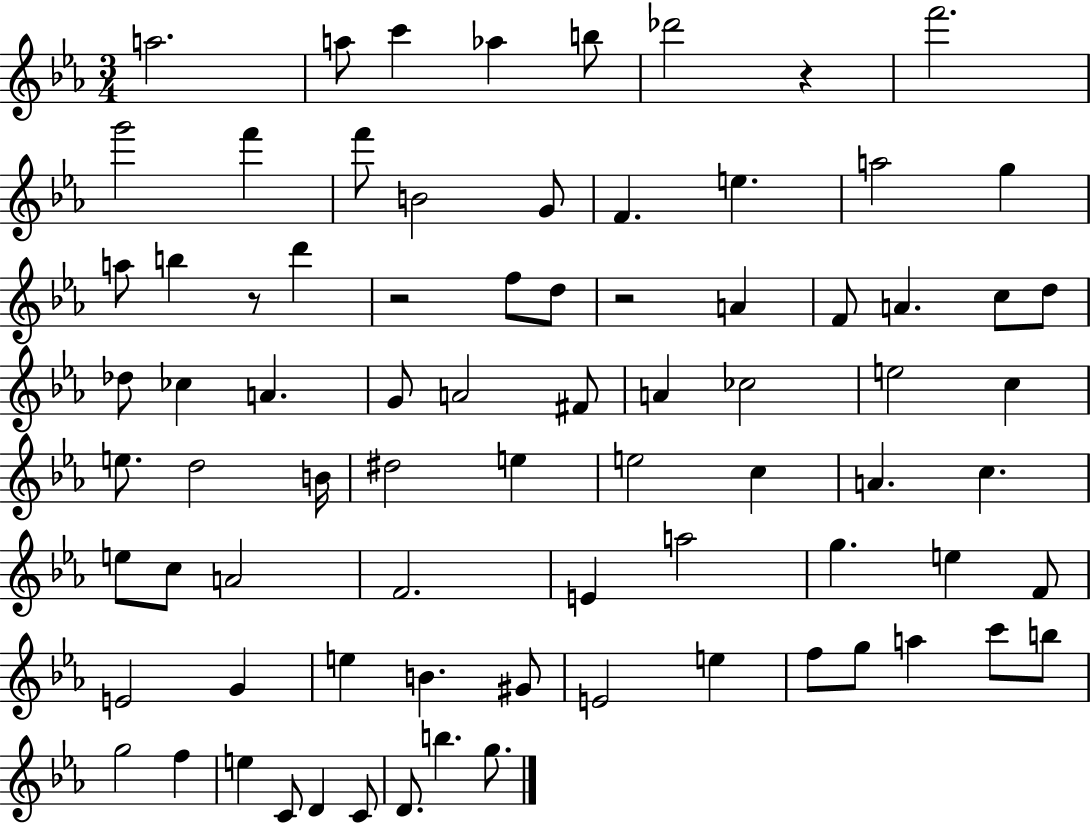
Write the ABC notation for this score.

X:1
T:
M:3/4
L:1/8
K:Eb
=a6 | =a c'2 _a2 =b | _d'4 z2 | f'6 |
g'4 f'2 | f' =B4 G | F3 =e3 | =a4 g2 |
=a =b2 z d'2 | z4 f d | z4 =A2 | F =A3 c d |
_d _c2 =A3 | G =A4 ^F | =A2 _c4 | =e4 c2 |
=e3/2 d4 =B/2 | ^d4 =e2 | =e4 c2 | =A3 c3 |
=e c =A4 | F6 | =E2 =a4 | g3 =e2 F |
=E4 G2 | =e2 =B3 ^G | =E4 =e2 | f g =a2 c' =b |
g4 f2 | =e2 C D2 C | D3/2 =b3 g3/2 |]